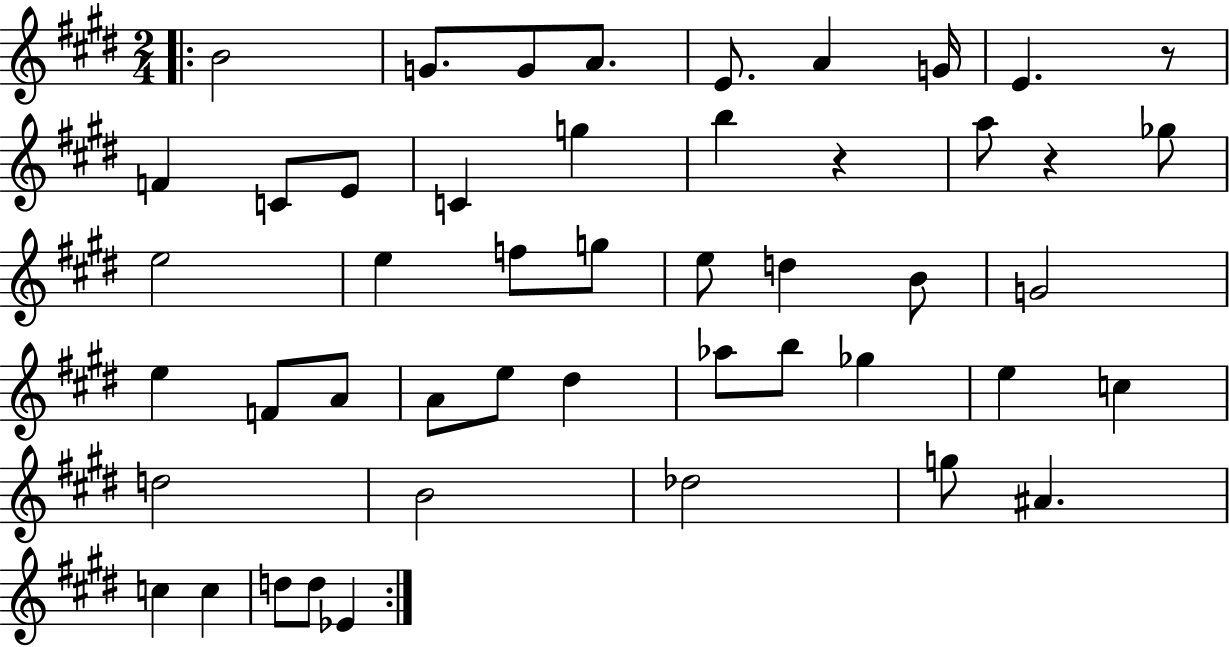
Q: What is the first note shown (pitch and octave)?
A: B4